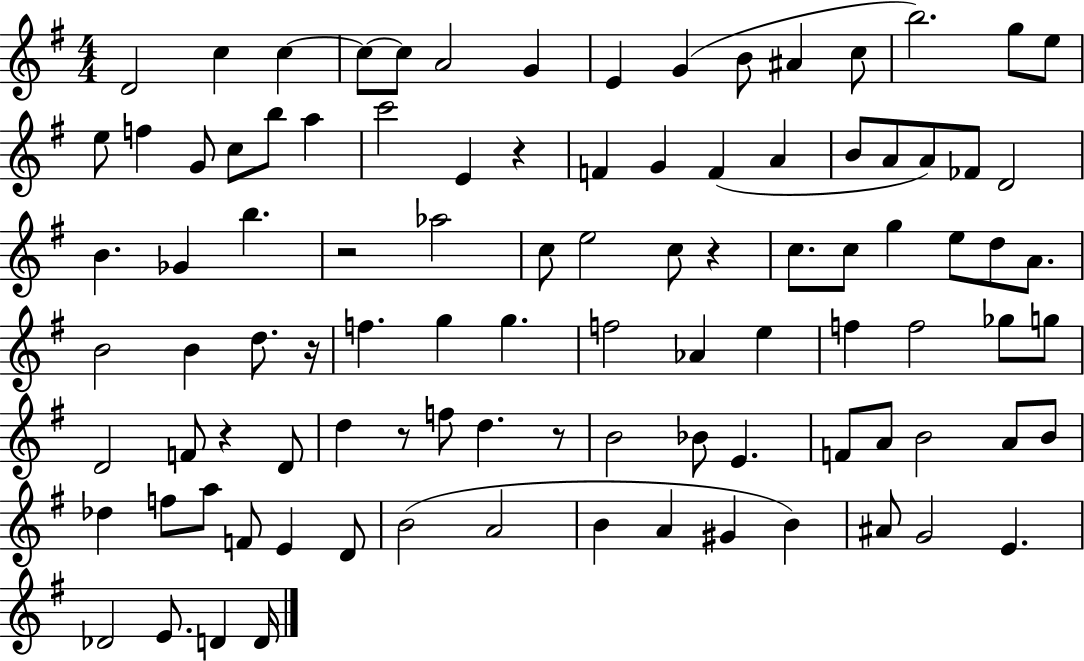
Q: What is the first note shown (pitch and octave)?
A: D4